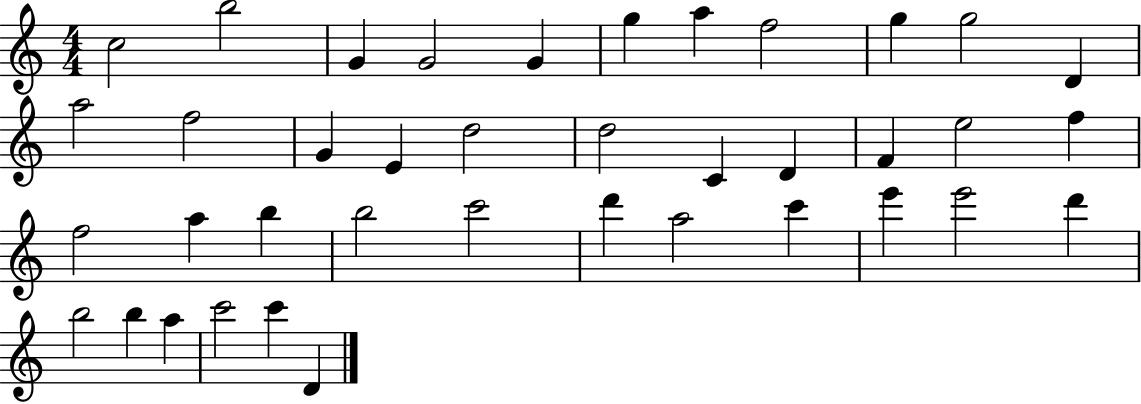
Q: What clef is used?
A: treble